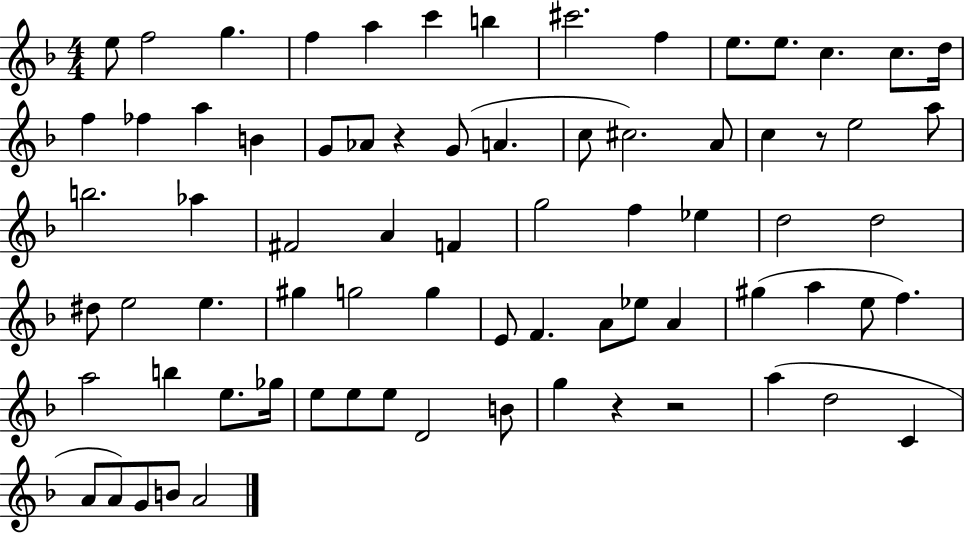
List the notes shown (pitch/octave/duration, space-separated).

E5/e F5/h G5/q. F5/q A5/q C6/q B5/q C#6/h. F5/q E5/e. E5/e. C5/q. C5/e. D5/s F5/q Fb5/q A5/q B4/q G4/e Ab4/e R/q G4/e A4/q. C5/e C#5/h. A4/e C5/q R/e E5/h A5/e B5/h. Ab5/q F#4/h A4/q F4/q G5/h F5/q Eb5/q D5/h D5/h D#5/e E5/h E5/q. G#5/q G5/h G5/q E4/e F4/q. A4/e Eb5/e A4/q G#5/q A5/q E5/e F5/q. A5/h B5/q E5/e. Gb5/s E5/e E5/e E5/e D4/h B4/e G5/q R/q R/h A5/q D5/h C4/q A4/e A4/e G4/e B4/e A4/h